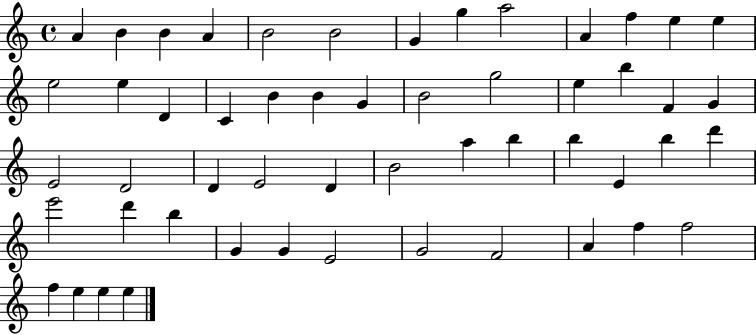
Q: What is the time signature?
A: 4/4